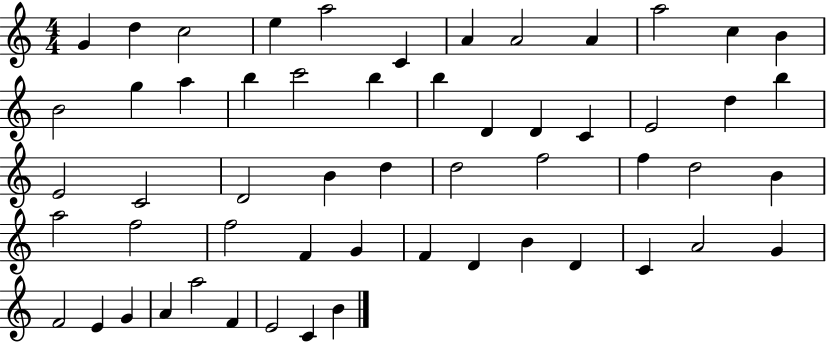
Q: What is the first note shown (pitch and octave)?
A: G4